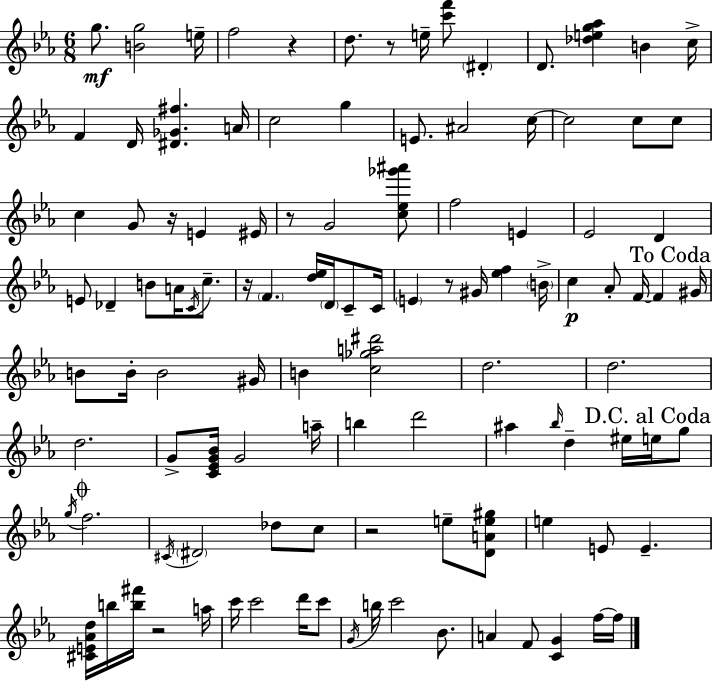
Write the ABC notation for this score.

X:1
T:
M:6/8
L:1/8
K:Eb
!mf!g3/2 [=Bg]4 !tenuto!=e/2 | f4 z2 | d3/2 z !tenuto!=e/2 [c'f'] .^D2 | D3/2 [_d=ega]2 =B2 !accent!c/2 |
F2 D/2 [^D_G^f]3 =A/2 | c4 g2 | =E3/2 ^A4 c/2- | c4 c c |
c2 G z/2 =E2 ^E/2 | z G4 [ce_g'^a'] | f4 =E2 | E4 D2 |
=E !tenuto!_D2 =B =A/2 {/C/2} !tenuto!c3/2 | z/2 F3 [de]/2 D/2 !tenuto!C C/2 | =E2 z ^G/2 [_ef]2 !accent!=B/2 | !p!c2 .A F/2- F2 ^G/2 "^To Coda"|
=B .=B/2 =B4 ^G/2 | =B2 [c_g=a^d']4 | d6 | d6 |
d6 | !accent!G [CEGB]/2 G4 !tenuto!=a/2 | =b2 d'4 | ^a2 {b/2} !tenuto!d2 ^e/2 =e/2 g "^D.C. al Coda"|
{/g/2} !coda!f6 | {/^C/2} ^D4 _d =c | z4 !tenuto!=e [D=A=e^g] | =e2 =E !tenuto!=E3 |
[^C=EAd]/2 =b/2 [=b^f']/2 z4 =a/2 | c'/2 c'4 d'/2 c' | {/G/2} =b/2 c'4 _B3/2 | =A2 F [CG]2 f/2- f/2 |]